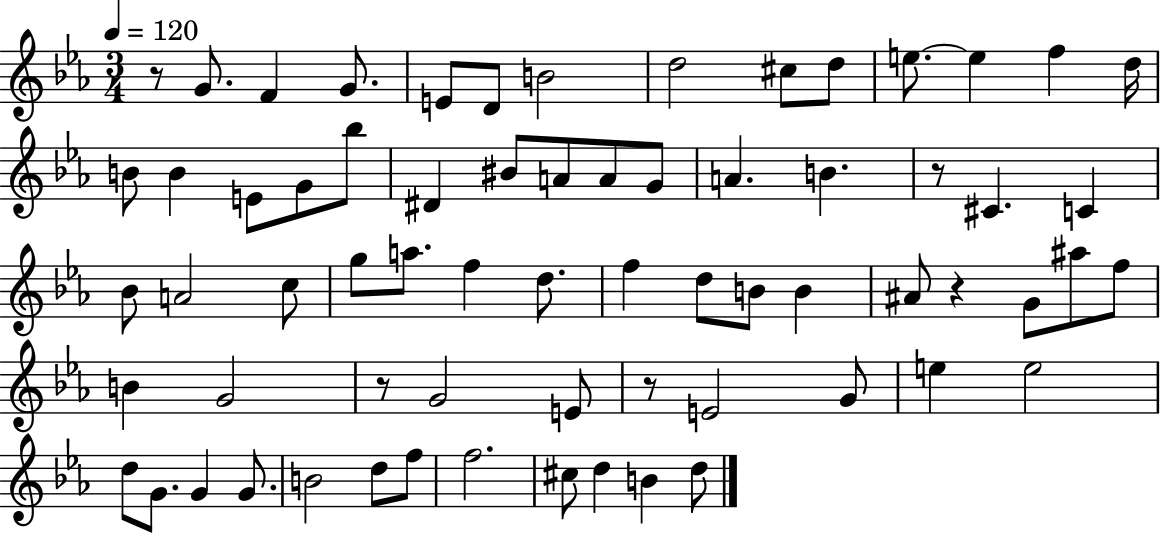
R/e G4/e. F4/q G4/e. E4/e D4/e B4/h D5/h C#5/e D5/e E5/e. E5/q F5/q D5/s B4/e B4/q E4/e G4/e Bb5/e D#4/q B#4/e A4/e A4/e G4/e A4/q. B4/q. R/e C#4/q. C4/q Bb4/e A4/h C5/e G5/e A5/e. F5/q D5/e. F5/q D5/e B4/e B4/q A#4/e R/q G4/e A#5/e F5/e B4/q G4/h R/e G4/h E4/e R/e E4/h G4/e E5/q E5/h D5/e G4/e. G4/q G4/e. B4/h D5/e F5/e F5/h. C#5/e D5/q B4/q D5/e